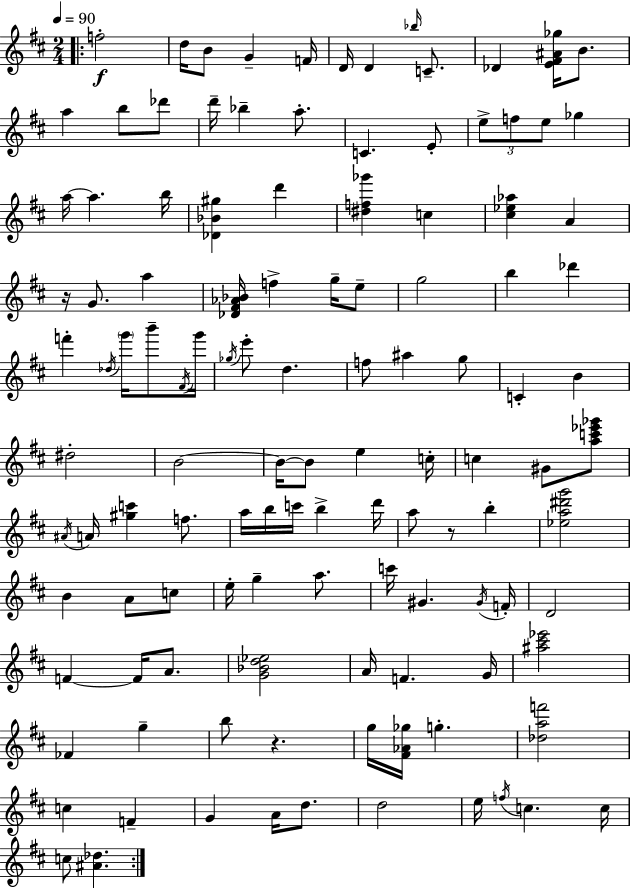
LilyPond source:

{
  \clef treble
  \numericTimeSignature
  \time 2/4
  \key d \major
  \tempo 4 = 90
  \repeat volta 2 { \bar ".|:" f''2-.\f | d''16 b'8 g'4-- f'16 | d'16 d'4 \grace { bes''16 } c'8.-- | des'4 <e' fis' ais' ges''>16 b'8. | \break a''4 b''8 des'''8 | d'''16-- bes''4-- a''8.-. | c'4. e'8-. | \tuplet 3/2 { e''8-> f''8 e''8 } ges''4 | \break a''16~ a''4. b''16 | <des' bes' gis''>4 d'''4 | <dis'' f'' ges'''>4 c''4 | <cis'' ees'' aes''>4 a'4 | \break r16 g'8. a''4 | <des' fis' aes' bes'>16 f''4-> g''16-- e''8-- | g''2 | b''4 des'''4 | \break f'''4-. \acciaccatura { des''16 } \parenthesize g'''16 b'''8-- \acciaccatura { fis'16 } g'''16 | \acciaccatura { ges''16 } e'''8-. d''4. | f''8 ais''4 g''8 | c'4-. b'4 | \break dis''2-. | b'2~ | b'16~ b'8 e''4 c''16-. | c''4 gis'8 <a'' c''' ees''' ges'''>8 | \break \acciaccatura { ais'16 } a'16 <gis'' c'''>4 f''8. | a''16 b''16 c'''16 b''4-> d'''16 | a''8 r8 b''4-. | <ees'' a'' dis''' g'''>2 | \break b'4 a'8 c''8 | e''16-. g''4-- a''8. | c'''16 gis'4. \acciaccatura { gis'16 } f'16-. | d'2 | \break f'4~ f'16 a'8. | <g' bes' d'' ees''>2 | a'16 f'4. g'16 | <ais'' cis''' ees'''>2 | \break fes'4 g''4-- | b''8 r4. | g''16 <fis' aes' ges''>16 g''4.-. | <des'' a'' f'''>2 | \break c''4 f'4-- | g'4 a'16 d''8. | d''2 | e''16 \acciaccatura { f''16 } c''4. c''16 | \break c''8 <ais' des''>4. | }
}